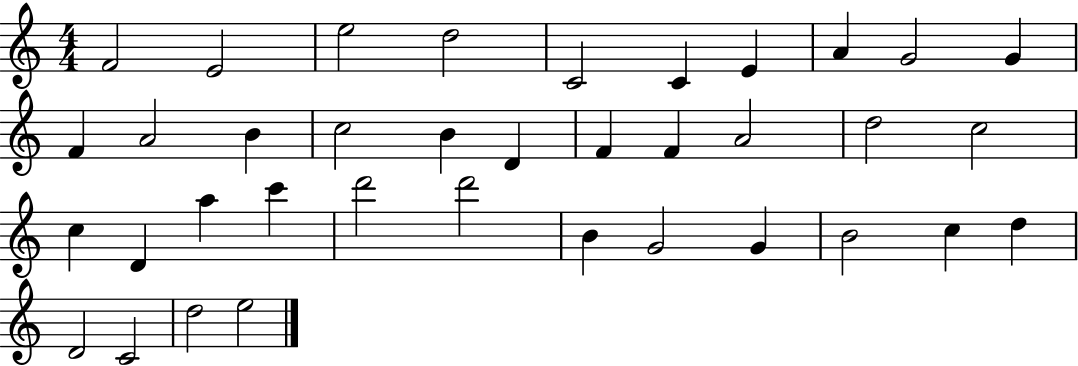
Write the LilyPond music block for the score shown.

{
  \clef treble
  \numericTimeSignature
  \time 4/4
  \key c \major
  f'2 e'2 | e''2 d''2 | c'2 c'4 e'4 | a'4 g'2 g'4 | \break f'4 a'2 b'4 | c''2 b'4 d'4 | f'4 f'4 a'2 | d''2 c''2 | \break c''4 d'4 a''4 c'''4 | d'''2 d'''2 | b'4 g'2 g'4 | b'2 c''4 d''4 | \break d'2 c'2 | d''2 e''2 | \bar "|."
}